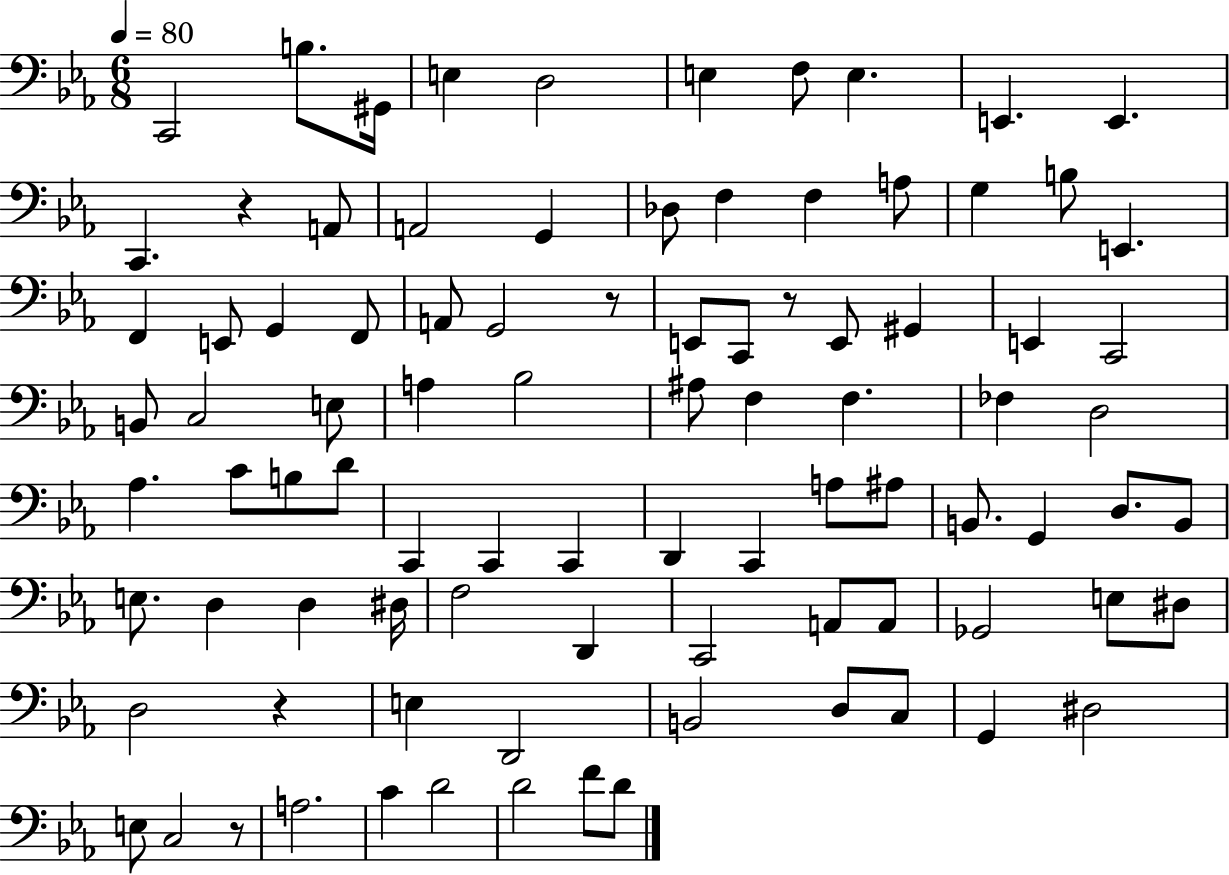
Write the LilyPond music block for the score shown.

{
  \clef bass
  \numericTimeSignature
  \time 6/8
  \key ees \major
  \tempo 4 = 80
  c,2 b8. gis,16 | e4 d2 | e4 f8 e4. | e,4. e,4. | \break c,4. r4 a,8 | a,2 g,4 | des8 f4 f4 a8 | g4 b8 e,4. | \break f,4 e,8 g,4 f,8 | a,8 g,2 r8 | e,8 c,8 r8 e,8 gis,4 | e,4 c,2 | \break b,8 c2 e8 | a4 bes2 | ais8 f4 f4. | fes4 d2 | \break aes4. c'8 b8 d'8 | c,4 c,4 c,4 | d,4 c,4 a8 ais8 | b,8. g,4 d8. b,8 | \break e8. d4 d4 dis16 | f2 d,4 | c,2 a,8 a,8 | ges,2 e8 dis8 | \break d2 r4 | e4 d,2 | b,2 d8 c8 | g,4 dis2 | \break e8 c2 r8 | a2. | c'4 d'2 | d'2 f'8 d'8 | \break \bar "|."
}